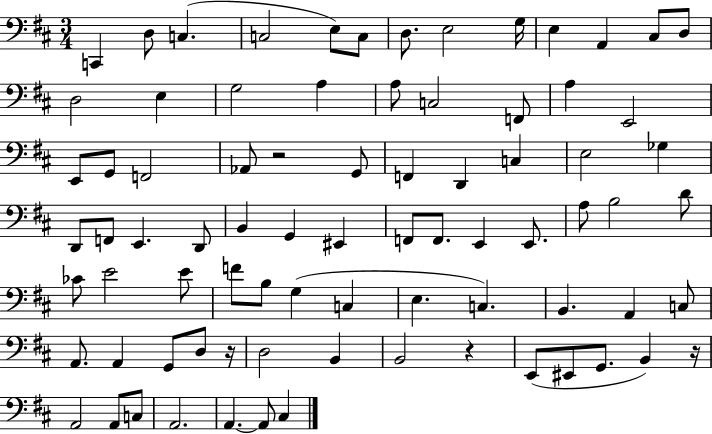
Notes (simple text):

C2/q D3/e C3/q. C3/h E3/e C3/e D3/e. E3/h G3/s E3/q A2/q C#3/e D3/e D3/h E3/q G3/h A3/q A3/e C3/h F2/e A3/q E2/h E2/e G2/e F2/h Ab2/e R/h G2/e F2/q D2/q C3/q E3/h Gb3/q D2/e F2/e E2/q. D2/e B2/q G2/q E#2/q F2/e F2/e. E2/q E2/e. A3/e B3/h D4/e Cb4/e E4/h E4/e F4/e B3/e G3/q C3/q E3/q. C3/q. B2/q. A2/q C3/e A2/e. A2/q G2/e D3/e R/s D3/h B2/q B2/h R/q E2/e E#2/e G2/e. B2/q R/s A2/h A2/e C3/e A2/h. A2/q. A2/e C#3/q